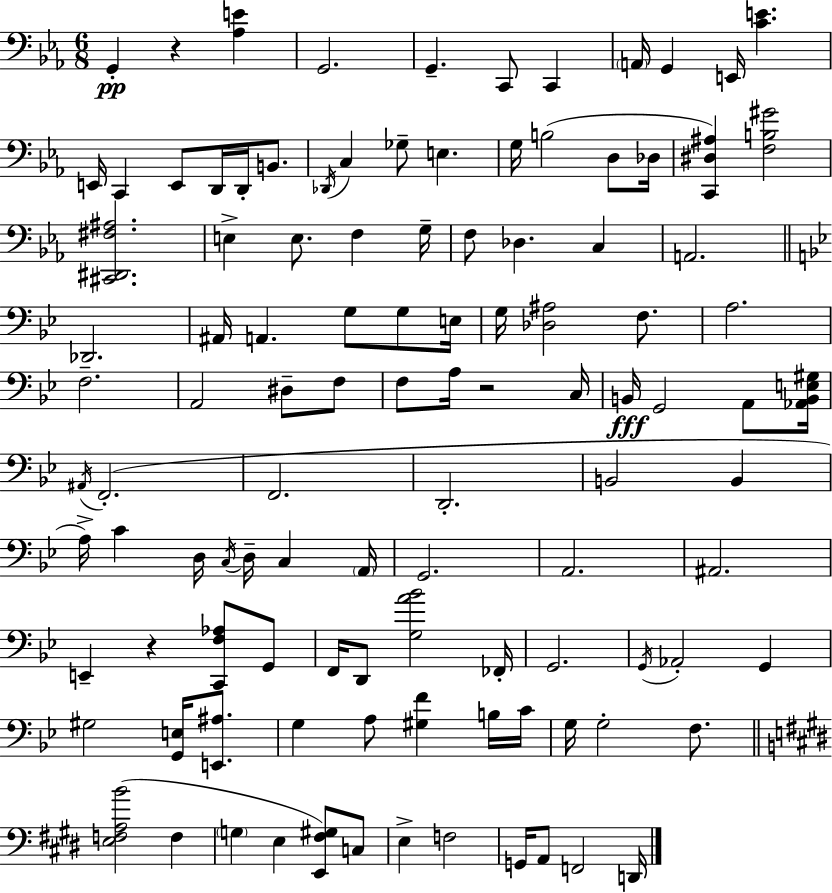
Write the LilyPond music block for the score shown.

{
  \clef bass
  \numericTimeSignature
  \time 6/8
  \key c \minor
  g,4-.\pp r4 <aes e'>4 | g,2. | g,4.-- c,8 c,4 | \parenthesize a,16 g,4 e,16 <c' e'>4. | \break e,16 c,4 e,8 d,16 d,16-. b,8. | \acciaccatura { des,16 } c4 ges8-- e4. | g16 b2( d8 des16 | <c, dis ais>4) <f b gis'>2 | \break <cis, dis, fis ais>2. | e4-> e8. f4 g16-- | f8 des4. c4 | a,2. | \break \bar "||" \break \key bes \major des,2. | ais,16 a,4. g8 g8 e16 | g16 <des ais>2 f8. | a2. | \break f2.-- | a,2 dis8-- f8 | f8 a16 r2 c16 | b,16\fff g,2 a,8 <aes, b, e gis>16 | \break \acciaccatura { ais,16 } f,2.-.( | f,2. | d,2.-. | b,2 b,4 | \break a16->) c'4 d16 \acciaccatura { c16 } d16-- c4 \parenthesize a,16 | g,2. | a,2. | ais,2. | \break e,4-- r4 <c, f aes>8 g,8 | f,16 d,8 <g a' bes'>2 fes,16-. | g,2. | \acciaccatura { g,16 } aes,2-. g,4 | \break gis2 <g, e>16 <e, ais>8. | g4 a8 <gis f'>4 b16 c'16 | g16 g2-. f8. | \bar "||" \break \key e \major <e f a b'>2( f4 | \parenthesize g4 e4 <e, fis gis>8) c8 | e4-> f2 | g,16 a,8 f,2 d,16 | \break \bar "|."
}